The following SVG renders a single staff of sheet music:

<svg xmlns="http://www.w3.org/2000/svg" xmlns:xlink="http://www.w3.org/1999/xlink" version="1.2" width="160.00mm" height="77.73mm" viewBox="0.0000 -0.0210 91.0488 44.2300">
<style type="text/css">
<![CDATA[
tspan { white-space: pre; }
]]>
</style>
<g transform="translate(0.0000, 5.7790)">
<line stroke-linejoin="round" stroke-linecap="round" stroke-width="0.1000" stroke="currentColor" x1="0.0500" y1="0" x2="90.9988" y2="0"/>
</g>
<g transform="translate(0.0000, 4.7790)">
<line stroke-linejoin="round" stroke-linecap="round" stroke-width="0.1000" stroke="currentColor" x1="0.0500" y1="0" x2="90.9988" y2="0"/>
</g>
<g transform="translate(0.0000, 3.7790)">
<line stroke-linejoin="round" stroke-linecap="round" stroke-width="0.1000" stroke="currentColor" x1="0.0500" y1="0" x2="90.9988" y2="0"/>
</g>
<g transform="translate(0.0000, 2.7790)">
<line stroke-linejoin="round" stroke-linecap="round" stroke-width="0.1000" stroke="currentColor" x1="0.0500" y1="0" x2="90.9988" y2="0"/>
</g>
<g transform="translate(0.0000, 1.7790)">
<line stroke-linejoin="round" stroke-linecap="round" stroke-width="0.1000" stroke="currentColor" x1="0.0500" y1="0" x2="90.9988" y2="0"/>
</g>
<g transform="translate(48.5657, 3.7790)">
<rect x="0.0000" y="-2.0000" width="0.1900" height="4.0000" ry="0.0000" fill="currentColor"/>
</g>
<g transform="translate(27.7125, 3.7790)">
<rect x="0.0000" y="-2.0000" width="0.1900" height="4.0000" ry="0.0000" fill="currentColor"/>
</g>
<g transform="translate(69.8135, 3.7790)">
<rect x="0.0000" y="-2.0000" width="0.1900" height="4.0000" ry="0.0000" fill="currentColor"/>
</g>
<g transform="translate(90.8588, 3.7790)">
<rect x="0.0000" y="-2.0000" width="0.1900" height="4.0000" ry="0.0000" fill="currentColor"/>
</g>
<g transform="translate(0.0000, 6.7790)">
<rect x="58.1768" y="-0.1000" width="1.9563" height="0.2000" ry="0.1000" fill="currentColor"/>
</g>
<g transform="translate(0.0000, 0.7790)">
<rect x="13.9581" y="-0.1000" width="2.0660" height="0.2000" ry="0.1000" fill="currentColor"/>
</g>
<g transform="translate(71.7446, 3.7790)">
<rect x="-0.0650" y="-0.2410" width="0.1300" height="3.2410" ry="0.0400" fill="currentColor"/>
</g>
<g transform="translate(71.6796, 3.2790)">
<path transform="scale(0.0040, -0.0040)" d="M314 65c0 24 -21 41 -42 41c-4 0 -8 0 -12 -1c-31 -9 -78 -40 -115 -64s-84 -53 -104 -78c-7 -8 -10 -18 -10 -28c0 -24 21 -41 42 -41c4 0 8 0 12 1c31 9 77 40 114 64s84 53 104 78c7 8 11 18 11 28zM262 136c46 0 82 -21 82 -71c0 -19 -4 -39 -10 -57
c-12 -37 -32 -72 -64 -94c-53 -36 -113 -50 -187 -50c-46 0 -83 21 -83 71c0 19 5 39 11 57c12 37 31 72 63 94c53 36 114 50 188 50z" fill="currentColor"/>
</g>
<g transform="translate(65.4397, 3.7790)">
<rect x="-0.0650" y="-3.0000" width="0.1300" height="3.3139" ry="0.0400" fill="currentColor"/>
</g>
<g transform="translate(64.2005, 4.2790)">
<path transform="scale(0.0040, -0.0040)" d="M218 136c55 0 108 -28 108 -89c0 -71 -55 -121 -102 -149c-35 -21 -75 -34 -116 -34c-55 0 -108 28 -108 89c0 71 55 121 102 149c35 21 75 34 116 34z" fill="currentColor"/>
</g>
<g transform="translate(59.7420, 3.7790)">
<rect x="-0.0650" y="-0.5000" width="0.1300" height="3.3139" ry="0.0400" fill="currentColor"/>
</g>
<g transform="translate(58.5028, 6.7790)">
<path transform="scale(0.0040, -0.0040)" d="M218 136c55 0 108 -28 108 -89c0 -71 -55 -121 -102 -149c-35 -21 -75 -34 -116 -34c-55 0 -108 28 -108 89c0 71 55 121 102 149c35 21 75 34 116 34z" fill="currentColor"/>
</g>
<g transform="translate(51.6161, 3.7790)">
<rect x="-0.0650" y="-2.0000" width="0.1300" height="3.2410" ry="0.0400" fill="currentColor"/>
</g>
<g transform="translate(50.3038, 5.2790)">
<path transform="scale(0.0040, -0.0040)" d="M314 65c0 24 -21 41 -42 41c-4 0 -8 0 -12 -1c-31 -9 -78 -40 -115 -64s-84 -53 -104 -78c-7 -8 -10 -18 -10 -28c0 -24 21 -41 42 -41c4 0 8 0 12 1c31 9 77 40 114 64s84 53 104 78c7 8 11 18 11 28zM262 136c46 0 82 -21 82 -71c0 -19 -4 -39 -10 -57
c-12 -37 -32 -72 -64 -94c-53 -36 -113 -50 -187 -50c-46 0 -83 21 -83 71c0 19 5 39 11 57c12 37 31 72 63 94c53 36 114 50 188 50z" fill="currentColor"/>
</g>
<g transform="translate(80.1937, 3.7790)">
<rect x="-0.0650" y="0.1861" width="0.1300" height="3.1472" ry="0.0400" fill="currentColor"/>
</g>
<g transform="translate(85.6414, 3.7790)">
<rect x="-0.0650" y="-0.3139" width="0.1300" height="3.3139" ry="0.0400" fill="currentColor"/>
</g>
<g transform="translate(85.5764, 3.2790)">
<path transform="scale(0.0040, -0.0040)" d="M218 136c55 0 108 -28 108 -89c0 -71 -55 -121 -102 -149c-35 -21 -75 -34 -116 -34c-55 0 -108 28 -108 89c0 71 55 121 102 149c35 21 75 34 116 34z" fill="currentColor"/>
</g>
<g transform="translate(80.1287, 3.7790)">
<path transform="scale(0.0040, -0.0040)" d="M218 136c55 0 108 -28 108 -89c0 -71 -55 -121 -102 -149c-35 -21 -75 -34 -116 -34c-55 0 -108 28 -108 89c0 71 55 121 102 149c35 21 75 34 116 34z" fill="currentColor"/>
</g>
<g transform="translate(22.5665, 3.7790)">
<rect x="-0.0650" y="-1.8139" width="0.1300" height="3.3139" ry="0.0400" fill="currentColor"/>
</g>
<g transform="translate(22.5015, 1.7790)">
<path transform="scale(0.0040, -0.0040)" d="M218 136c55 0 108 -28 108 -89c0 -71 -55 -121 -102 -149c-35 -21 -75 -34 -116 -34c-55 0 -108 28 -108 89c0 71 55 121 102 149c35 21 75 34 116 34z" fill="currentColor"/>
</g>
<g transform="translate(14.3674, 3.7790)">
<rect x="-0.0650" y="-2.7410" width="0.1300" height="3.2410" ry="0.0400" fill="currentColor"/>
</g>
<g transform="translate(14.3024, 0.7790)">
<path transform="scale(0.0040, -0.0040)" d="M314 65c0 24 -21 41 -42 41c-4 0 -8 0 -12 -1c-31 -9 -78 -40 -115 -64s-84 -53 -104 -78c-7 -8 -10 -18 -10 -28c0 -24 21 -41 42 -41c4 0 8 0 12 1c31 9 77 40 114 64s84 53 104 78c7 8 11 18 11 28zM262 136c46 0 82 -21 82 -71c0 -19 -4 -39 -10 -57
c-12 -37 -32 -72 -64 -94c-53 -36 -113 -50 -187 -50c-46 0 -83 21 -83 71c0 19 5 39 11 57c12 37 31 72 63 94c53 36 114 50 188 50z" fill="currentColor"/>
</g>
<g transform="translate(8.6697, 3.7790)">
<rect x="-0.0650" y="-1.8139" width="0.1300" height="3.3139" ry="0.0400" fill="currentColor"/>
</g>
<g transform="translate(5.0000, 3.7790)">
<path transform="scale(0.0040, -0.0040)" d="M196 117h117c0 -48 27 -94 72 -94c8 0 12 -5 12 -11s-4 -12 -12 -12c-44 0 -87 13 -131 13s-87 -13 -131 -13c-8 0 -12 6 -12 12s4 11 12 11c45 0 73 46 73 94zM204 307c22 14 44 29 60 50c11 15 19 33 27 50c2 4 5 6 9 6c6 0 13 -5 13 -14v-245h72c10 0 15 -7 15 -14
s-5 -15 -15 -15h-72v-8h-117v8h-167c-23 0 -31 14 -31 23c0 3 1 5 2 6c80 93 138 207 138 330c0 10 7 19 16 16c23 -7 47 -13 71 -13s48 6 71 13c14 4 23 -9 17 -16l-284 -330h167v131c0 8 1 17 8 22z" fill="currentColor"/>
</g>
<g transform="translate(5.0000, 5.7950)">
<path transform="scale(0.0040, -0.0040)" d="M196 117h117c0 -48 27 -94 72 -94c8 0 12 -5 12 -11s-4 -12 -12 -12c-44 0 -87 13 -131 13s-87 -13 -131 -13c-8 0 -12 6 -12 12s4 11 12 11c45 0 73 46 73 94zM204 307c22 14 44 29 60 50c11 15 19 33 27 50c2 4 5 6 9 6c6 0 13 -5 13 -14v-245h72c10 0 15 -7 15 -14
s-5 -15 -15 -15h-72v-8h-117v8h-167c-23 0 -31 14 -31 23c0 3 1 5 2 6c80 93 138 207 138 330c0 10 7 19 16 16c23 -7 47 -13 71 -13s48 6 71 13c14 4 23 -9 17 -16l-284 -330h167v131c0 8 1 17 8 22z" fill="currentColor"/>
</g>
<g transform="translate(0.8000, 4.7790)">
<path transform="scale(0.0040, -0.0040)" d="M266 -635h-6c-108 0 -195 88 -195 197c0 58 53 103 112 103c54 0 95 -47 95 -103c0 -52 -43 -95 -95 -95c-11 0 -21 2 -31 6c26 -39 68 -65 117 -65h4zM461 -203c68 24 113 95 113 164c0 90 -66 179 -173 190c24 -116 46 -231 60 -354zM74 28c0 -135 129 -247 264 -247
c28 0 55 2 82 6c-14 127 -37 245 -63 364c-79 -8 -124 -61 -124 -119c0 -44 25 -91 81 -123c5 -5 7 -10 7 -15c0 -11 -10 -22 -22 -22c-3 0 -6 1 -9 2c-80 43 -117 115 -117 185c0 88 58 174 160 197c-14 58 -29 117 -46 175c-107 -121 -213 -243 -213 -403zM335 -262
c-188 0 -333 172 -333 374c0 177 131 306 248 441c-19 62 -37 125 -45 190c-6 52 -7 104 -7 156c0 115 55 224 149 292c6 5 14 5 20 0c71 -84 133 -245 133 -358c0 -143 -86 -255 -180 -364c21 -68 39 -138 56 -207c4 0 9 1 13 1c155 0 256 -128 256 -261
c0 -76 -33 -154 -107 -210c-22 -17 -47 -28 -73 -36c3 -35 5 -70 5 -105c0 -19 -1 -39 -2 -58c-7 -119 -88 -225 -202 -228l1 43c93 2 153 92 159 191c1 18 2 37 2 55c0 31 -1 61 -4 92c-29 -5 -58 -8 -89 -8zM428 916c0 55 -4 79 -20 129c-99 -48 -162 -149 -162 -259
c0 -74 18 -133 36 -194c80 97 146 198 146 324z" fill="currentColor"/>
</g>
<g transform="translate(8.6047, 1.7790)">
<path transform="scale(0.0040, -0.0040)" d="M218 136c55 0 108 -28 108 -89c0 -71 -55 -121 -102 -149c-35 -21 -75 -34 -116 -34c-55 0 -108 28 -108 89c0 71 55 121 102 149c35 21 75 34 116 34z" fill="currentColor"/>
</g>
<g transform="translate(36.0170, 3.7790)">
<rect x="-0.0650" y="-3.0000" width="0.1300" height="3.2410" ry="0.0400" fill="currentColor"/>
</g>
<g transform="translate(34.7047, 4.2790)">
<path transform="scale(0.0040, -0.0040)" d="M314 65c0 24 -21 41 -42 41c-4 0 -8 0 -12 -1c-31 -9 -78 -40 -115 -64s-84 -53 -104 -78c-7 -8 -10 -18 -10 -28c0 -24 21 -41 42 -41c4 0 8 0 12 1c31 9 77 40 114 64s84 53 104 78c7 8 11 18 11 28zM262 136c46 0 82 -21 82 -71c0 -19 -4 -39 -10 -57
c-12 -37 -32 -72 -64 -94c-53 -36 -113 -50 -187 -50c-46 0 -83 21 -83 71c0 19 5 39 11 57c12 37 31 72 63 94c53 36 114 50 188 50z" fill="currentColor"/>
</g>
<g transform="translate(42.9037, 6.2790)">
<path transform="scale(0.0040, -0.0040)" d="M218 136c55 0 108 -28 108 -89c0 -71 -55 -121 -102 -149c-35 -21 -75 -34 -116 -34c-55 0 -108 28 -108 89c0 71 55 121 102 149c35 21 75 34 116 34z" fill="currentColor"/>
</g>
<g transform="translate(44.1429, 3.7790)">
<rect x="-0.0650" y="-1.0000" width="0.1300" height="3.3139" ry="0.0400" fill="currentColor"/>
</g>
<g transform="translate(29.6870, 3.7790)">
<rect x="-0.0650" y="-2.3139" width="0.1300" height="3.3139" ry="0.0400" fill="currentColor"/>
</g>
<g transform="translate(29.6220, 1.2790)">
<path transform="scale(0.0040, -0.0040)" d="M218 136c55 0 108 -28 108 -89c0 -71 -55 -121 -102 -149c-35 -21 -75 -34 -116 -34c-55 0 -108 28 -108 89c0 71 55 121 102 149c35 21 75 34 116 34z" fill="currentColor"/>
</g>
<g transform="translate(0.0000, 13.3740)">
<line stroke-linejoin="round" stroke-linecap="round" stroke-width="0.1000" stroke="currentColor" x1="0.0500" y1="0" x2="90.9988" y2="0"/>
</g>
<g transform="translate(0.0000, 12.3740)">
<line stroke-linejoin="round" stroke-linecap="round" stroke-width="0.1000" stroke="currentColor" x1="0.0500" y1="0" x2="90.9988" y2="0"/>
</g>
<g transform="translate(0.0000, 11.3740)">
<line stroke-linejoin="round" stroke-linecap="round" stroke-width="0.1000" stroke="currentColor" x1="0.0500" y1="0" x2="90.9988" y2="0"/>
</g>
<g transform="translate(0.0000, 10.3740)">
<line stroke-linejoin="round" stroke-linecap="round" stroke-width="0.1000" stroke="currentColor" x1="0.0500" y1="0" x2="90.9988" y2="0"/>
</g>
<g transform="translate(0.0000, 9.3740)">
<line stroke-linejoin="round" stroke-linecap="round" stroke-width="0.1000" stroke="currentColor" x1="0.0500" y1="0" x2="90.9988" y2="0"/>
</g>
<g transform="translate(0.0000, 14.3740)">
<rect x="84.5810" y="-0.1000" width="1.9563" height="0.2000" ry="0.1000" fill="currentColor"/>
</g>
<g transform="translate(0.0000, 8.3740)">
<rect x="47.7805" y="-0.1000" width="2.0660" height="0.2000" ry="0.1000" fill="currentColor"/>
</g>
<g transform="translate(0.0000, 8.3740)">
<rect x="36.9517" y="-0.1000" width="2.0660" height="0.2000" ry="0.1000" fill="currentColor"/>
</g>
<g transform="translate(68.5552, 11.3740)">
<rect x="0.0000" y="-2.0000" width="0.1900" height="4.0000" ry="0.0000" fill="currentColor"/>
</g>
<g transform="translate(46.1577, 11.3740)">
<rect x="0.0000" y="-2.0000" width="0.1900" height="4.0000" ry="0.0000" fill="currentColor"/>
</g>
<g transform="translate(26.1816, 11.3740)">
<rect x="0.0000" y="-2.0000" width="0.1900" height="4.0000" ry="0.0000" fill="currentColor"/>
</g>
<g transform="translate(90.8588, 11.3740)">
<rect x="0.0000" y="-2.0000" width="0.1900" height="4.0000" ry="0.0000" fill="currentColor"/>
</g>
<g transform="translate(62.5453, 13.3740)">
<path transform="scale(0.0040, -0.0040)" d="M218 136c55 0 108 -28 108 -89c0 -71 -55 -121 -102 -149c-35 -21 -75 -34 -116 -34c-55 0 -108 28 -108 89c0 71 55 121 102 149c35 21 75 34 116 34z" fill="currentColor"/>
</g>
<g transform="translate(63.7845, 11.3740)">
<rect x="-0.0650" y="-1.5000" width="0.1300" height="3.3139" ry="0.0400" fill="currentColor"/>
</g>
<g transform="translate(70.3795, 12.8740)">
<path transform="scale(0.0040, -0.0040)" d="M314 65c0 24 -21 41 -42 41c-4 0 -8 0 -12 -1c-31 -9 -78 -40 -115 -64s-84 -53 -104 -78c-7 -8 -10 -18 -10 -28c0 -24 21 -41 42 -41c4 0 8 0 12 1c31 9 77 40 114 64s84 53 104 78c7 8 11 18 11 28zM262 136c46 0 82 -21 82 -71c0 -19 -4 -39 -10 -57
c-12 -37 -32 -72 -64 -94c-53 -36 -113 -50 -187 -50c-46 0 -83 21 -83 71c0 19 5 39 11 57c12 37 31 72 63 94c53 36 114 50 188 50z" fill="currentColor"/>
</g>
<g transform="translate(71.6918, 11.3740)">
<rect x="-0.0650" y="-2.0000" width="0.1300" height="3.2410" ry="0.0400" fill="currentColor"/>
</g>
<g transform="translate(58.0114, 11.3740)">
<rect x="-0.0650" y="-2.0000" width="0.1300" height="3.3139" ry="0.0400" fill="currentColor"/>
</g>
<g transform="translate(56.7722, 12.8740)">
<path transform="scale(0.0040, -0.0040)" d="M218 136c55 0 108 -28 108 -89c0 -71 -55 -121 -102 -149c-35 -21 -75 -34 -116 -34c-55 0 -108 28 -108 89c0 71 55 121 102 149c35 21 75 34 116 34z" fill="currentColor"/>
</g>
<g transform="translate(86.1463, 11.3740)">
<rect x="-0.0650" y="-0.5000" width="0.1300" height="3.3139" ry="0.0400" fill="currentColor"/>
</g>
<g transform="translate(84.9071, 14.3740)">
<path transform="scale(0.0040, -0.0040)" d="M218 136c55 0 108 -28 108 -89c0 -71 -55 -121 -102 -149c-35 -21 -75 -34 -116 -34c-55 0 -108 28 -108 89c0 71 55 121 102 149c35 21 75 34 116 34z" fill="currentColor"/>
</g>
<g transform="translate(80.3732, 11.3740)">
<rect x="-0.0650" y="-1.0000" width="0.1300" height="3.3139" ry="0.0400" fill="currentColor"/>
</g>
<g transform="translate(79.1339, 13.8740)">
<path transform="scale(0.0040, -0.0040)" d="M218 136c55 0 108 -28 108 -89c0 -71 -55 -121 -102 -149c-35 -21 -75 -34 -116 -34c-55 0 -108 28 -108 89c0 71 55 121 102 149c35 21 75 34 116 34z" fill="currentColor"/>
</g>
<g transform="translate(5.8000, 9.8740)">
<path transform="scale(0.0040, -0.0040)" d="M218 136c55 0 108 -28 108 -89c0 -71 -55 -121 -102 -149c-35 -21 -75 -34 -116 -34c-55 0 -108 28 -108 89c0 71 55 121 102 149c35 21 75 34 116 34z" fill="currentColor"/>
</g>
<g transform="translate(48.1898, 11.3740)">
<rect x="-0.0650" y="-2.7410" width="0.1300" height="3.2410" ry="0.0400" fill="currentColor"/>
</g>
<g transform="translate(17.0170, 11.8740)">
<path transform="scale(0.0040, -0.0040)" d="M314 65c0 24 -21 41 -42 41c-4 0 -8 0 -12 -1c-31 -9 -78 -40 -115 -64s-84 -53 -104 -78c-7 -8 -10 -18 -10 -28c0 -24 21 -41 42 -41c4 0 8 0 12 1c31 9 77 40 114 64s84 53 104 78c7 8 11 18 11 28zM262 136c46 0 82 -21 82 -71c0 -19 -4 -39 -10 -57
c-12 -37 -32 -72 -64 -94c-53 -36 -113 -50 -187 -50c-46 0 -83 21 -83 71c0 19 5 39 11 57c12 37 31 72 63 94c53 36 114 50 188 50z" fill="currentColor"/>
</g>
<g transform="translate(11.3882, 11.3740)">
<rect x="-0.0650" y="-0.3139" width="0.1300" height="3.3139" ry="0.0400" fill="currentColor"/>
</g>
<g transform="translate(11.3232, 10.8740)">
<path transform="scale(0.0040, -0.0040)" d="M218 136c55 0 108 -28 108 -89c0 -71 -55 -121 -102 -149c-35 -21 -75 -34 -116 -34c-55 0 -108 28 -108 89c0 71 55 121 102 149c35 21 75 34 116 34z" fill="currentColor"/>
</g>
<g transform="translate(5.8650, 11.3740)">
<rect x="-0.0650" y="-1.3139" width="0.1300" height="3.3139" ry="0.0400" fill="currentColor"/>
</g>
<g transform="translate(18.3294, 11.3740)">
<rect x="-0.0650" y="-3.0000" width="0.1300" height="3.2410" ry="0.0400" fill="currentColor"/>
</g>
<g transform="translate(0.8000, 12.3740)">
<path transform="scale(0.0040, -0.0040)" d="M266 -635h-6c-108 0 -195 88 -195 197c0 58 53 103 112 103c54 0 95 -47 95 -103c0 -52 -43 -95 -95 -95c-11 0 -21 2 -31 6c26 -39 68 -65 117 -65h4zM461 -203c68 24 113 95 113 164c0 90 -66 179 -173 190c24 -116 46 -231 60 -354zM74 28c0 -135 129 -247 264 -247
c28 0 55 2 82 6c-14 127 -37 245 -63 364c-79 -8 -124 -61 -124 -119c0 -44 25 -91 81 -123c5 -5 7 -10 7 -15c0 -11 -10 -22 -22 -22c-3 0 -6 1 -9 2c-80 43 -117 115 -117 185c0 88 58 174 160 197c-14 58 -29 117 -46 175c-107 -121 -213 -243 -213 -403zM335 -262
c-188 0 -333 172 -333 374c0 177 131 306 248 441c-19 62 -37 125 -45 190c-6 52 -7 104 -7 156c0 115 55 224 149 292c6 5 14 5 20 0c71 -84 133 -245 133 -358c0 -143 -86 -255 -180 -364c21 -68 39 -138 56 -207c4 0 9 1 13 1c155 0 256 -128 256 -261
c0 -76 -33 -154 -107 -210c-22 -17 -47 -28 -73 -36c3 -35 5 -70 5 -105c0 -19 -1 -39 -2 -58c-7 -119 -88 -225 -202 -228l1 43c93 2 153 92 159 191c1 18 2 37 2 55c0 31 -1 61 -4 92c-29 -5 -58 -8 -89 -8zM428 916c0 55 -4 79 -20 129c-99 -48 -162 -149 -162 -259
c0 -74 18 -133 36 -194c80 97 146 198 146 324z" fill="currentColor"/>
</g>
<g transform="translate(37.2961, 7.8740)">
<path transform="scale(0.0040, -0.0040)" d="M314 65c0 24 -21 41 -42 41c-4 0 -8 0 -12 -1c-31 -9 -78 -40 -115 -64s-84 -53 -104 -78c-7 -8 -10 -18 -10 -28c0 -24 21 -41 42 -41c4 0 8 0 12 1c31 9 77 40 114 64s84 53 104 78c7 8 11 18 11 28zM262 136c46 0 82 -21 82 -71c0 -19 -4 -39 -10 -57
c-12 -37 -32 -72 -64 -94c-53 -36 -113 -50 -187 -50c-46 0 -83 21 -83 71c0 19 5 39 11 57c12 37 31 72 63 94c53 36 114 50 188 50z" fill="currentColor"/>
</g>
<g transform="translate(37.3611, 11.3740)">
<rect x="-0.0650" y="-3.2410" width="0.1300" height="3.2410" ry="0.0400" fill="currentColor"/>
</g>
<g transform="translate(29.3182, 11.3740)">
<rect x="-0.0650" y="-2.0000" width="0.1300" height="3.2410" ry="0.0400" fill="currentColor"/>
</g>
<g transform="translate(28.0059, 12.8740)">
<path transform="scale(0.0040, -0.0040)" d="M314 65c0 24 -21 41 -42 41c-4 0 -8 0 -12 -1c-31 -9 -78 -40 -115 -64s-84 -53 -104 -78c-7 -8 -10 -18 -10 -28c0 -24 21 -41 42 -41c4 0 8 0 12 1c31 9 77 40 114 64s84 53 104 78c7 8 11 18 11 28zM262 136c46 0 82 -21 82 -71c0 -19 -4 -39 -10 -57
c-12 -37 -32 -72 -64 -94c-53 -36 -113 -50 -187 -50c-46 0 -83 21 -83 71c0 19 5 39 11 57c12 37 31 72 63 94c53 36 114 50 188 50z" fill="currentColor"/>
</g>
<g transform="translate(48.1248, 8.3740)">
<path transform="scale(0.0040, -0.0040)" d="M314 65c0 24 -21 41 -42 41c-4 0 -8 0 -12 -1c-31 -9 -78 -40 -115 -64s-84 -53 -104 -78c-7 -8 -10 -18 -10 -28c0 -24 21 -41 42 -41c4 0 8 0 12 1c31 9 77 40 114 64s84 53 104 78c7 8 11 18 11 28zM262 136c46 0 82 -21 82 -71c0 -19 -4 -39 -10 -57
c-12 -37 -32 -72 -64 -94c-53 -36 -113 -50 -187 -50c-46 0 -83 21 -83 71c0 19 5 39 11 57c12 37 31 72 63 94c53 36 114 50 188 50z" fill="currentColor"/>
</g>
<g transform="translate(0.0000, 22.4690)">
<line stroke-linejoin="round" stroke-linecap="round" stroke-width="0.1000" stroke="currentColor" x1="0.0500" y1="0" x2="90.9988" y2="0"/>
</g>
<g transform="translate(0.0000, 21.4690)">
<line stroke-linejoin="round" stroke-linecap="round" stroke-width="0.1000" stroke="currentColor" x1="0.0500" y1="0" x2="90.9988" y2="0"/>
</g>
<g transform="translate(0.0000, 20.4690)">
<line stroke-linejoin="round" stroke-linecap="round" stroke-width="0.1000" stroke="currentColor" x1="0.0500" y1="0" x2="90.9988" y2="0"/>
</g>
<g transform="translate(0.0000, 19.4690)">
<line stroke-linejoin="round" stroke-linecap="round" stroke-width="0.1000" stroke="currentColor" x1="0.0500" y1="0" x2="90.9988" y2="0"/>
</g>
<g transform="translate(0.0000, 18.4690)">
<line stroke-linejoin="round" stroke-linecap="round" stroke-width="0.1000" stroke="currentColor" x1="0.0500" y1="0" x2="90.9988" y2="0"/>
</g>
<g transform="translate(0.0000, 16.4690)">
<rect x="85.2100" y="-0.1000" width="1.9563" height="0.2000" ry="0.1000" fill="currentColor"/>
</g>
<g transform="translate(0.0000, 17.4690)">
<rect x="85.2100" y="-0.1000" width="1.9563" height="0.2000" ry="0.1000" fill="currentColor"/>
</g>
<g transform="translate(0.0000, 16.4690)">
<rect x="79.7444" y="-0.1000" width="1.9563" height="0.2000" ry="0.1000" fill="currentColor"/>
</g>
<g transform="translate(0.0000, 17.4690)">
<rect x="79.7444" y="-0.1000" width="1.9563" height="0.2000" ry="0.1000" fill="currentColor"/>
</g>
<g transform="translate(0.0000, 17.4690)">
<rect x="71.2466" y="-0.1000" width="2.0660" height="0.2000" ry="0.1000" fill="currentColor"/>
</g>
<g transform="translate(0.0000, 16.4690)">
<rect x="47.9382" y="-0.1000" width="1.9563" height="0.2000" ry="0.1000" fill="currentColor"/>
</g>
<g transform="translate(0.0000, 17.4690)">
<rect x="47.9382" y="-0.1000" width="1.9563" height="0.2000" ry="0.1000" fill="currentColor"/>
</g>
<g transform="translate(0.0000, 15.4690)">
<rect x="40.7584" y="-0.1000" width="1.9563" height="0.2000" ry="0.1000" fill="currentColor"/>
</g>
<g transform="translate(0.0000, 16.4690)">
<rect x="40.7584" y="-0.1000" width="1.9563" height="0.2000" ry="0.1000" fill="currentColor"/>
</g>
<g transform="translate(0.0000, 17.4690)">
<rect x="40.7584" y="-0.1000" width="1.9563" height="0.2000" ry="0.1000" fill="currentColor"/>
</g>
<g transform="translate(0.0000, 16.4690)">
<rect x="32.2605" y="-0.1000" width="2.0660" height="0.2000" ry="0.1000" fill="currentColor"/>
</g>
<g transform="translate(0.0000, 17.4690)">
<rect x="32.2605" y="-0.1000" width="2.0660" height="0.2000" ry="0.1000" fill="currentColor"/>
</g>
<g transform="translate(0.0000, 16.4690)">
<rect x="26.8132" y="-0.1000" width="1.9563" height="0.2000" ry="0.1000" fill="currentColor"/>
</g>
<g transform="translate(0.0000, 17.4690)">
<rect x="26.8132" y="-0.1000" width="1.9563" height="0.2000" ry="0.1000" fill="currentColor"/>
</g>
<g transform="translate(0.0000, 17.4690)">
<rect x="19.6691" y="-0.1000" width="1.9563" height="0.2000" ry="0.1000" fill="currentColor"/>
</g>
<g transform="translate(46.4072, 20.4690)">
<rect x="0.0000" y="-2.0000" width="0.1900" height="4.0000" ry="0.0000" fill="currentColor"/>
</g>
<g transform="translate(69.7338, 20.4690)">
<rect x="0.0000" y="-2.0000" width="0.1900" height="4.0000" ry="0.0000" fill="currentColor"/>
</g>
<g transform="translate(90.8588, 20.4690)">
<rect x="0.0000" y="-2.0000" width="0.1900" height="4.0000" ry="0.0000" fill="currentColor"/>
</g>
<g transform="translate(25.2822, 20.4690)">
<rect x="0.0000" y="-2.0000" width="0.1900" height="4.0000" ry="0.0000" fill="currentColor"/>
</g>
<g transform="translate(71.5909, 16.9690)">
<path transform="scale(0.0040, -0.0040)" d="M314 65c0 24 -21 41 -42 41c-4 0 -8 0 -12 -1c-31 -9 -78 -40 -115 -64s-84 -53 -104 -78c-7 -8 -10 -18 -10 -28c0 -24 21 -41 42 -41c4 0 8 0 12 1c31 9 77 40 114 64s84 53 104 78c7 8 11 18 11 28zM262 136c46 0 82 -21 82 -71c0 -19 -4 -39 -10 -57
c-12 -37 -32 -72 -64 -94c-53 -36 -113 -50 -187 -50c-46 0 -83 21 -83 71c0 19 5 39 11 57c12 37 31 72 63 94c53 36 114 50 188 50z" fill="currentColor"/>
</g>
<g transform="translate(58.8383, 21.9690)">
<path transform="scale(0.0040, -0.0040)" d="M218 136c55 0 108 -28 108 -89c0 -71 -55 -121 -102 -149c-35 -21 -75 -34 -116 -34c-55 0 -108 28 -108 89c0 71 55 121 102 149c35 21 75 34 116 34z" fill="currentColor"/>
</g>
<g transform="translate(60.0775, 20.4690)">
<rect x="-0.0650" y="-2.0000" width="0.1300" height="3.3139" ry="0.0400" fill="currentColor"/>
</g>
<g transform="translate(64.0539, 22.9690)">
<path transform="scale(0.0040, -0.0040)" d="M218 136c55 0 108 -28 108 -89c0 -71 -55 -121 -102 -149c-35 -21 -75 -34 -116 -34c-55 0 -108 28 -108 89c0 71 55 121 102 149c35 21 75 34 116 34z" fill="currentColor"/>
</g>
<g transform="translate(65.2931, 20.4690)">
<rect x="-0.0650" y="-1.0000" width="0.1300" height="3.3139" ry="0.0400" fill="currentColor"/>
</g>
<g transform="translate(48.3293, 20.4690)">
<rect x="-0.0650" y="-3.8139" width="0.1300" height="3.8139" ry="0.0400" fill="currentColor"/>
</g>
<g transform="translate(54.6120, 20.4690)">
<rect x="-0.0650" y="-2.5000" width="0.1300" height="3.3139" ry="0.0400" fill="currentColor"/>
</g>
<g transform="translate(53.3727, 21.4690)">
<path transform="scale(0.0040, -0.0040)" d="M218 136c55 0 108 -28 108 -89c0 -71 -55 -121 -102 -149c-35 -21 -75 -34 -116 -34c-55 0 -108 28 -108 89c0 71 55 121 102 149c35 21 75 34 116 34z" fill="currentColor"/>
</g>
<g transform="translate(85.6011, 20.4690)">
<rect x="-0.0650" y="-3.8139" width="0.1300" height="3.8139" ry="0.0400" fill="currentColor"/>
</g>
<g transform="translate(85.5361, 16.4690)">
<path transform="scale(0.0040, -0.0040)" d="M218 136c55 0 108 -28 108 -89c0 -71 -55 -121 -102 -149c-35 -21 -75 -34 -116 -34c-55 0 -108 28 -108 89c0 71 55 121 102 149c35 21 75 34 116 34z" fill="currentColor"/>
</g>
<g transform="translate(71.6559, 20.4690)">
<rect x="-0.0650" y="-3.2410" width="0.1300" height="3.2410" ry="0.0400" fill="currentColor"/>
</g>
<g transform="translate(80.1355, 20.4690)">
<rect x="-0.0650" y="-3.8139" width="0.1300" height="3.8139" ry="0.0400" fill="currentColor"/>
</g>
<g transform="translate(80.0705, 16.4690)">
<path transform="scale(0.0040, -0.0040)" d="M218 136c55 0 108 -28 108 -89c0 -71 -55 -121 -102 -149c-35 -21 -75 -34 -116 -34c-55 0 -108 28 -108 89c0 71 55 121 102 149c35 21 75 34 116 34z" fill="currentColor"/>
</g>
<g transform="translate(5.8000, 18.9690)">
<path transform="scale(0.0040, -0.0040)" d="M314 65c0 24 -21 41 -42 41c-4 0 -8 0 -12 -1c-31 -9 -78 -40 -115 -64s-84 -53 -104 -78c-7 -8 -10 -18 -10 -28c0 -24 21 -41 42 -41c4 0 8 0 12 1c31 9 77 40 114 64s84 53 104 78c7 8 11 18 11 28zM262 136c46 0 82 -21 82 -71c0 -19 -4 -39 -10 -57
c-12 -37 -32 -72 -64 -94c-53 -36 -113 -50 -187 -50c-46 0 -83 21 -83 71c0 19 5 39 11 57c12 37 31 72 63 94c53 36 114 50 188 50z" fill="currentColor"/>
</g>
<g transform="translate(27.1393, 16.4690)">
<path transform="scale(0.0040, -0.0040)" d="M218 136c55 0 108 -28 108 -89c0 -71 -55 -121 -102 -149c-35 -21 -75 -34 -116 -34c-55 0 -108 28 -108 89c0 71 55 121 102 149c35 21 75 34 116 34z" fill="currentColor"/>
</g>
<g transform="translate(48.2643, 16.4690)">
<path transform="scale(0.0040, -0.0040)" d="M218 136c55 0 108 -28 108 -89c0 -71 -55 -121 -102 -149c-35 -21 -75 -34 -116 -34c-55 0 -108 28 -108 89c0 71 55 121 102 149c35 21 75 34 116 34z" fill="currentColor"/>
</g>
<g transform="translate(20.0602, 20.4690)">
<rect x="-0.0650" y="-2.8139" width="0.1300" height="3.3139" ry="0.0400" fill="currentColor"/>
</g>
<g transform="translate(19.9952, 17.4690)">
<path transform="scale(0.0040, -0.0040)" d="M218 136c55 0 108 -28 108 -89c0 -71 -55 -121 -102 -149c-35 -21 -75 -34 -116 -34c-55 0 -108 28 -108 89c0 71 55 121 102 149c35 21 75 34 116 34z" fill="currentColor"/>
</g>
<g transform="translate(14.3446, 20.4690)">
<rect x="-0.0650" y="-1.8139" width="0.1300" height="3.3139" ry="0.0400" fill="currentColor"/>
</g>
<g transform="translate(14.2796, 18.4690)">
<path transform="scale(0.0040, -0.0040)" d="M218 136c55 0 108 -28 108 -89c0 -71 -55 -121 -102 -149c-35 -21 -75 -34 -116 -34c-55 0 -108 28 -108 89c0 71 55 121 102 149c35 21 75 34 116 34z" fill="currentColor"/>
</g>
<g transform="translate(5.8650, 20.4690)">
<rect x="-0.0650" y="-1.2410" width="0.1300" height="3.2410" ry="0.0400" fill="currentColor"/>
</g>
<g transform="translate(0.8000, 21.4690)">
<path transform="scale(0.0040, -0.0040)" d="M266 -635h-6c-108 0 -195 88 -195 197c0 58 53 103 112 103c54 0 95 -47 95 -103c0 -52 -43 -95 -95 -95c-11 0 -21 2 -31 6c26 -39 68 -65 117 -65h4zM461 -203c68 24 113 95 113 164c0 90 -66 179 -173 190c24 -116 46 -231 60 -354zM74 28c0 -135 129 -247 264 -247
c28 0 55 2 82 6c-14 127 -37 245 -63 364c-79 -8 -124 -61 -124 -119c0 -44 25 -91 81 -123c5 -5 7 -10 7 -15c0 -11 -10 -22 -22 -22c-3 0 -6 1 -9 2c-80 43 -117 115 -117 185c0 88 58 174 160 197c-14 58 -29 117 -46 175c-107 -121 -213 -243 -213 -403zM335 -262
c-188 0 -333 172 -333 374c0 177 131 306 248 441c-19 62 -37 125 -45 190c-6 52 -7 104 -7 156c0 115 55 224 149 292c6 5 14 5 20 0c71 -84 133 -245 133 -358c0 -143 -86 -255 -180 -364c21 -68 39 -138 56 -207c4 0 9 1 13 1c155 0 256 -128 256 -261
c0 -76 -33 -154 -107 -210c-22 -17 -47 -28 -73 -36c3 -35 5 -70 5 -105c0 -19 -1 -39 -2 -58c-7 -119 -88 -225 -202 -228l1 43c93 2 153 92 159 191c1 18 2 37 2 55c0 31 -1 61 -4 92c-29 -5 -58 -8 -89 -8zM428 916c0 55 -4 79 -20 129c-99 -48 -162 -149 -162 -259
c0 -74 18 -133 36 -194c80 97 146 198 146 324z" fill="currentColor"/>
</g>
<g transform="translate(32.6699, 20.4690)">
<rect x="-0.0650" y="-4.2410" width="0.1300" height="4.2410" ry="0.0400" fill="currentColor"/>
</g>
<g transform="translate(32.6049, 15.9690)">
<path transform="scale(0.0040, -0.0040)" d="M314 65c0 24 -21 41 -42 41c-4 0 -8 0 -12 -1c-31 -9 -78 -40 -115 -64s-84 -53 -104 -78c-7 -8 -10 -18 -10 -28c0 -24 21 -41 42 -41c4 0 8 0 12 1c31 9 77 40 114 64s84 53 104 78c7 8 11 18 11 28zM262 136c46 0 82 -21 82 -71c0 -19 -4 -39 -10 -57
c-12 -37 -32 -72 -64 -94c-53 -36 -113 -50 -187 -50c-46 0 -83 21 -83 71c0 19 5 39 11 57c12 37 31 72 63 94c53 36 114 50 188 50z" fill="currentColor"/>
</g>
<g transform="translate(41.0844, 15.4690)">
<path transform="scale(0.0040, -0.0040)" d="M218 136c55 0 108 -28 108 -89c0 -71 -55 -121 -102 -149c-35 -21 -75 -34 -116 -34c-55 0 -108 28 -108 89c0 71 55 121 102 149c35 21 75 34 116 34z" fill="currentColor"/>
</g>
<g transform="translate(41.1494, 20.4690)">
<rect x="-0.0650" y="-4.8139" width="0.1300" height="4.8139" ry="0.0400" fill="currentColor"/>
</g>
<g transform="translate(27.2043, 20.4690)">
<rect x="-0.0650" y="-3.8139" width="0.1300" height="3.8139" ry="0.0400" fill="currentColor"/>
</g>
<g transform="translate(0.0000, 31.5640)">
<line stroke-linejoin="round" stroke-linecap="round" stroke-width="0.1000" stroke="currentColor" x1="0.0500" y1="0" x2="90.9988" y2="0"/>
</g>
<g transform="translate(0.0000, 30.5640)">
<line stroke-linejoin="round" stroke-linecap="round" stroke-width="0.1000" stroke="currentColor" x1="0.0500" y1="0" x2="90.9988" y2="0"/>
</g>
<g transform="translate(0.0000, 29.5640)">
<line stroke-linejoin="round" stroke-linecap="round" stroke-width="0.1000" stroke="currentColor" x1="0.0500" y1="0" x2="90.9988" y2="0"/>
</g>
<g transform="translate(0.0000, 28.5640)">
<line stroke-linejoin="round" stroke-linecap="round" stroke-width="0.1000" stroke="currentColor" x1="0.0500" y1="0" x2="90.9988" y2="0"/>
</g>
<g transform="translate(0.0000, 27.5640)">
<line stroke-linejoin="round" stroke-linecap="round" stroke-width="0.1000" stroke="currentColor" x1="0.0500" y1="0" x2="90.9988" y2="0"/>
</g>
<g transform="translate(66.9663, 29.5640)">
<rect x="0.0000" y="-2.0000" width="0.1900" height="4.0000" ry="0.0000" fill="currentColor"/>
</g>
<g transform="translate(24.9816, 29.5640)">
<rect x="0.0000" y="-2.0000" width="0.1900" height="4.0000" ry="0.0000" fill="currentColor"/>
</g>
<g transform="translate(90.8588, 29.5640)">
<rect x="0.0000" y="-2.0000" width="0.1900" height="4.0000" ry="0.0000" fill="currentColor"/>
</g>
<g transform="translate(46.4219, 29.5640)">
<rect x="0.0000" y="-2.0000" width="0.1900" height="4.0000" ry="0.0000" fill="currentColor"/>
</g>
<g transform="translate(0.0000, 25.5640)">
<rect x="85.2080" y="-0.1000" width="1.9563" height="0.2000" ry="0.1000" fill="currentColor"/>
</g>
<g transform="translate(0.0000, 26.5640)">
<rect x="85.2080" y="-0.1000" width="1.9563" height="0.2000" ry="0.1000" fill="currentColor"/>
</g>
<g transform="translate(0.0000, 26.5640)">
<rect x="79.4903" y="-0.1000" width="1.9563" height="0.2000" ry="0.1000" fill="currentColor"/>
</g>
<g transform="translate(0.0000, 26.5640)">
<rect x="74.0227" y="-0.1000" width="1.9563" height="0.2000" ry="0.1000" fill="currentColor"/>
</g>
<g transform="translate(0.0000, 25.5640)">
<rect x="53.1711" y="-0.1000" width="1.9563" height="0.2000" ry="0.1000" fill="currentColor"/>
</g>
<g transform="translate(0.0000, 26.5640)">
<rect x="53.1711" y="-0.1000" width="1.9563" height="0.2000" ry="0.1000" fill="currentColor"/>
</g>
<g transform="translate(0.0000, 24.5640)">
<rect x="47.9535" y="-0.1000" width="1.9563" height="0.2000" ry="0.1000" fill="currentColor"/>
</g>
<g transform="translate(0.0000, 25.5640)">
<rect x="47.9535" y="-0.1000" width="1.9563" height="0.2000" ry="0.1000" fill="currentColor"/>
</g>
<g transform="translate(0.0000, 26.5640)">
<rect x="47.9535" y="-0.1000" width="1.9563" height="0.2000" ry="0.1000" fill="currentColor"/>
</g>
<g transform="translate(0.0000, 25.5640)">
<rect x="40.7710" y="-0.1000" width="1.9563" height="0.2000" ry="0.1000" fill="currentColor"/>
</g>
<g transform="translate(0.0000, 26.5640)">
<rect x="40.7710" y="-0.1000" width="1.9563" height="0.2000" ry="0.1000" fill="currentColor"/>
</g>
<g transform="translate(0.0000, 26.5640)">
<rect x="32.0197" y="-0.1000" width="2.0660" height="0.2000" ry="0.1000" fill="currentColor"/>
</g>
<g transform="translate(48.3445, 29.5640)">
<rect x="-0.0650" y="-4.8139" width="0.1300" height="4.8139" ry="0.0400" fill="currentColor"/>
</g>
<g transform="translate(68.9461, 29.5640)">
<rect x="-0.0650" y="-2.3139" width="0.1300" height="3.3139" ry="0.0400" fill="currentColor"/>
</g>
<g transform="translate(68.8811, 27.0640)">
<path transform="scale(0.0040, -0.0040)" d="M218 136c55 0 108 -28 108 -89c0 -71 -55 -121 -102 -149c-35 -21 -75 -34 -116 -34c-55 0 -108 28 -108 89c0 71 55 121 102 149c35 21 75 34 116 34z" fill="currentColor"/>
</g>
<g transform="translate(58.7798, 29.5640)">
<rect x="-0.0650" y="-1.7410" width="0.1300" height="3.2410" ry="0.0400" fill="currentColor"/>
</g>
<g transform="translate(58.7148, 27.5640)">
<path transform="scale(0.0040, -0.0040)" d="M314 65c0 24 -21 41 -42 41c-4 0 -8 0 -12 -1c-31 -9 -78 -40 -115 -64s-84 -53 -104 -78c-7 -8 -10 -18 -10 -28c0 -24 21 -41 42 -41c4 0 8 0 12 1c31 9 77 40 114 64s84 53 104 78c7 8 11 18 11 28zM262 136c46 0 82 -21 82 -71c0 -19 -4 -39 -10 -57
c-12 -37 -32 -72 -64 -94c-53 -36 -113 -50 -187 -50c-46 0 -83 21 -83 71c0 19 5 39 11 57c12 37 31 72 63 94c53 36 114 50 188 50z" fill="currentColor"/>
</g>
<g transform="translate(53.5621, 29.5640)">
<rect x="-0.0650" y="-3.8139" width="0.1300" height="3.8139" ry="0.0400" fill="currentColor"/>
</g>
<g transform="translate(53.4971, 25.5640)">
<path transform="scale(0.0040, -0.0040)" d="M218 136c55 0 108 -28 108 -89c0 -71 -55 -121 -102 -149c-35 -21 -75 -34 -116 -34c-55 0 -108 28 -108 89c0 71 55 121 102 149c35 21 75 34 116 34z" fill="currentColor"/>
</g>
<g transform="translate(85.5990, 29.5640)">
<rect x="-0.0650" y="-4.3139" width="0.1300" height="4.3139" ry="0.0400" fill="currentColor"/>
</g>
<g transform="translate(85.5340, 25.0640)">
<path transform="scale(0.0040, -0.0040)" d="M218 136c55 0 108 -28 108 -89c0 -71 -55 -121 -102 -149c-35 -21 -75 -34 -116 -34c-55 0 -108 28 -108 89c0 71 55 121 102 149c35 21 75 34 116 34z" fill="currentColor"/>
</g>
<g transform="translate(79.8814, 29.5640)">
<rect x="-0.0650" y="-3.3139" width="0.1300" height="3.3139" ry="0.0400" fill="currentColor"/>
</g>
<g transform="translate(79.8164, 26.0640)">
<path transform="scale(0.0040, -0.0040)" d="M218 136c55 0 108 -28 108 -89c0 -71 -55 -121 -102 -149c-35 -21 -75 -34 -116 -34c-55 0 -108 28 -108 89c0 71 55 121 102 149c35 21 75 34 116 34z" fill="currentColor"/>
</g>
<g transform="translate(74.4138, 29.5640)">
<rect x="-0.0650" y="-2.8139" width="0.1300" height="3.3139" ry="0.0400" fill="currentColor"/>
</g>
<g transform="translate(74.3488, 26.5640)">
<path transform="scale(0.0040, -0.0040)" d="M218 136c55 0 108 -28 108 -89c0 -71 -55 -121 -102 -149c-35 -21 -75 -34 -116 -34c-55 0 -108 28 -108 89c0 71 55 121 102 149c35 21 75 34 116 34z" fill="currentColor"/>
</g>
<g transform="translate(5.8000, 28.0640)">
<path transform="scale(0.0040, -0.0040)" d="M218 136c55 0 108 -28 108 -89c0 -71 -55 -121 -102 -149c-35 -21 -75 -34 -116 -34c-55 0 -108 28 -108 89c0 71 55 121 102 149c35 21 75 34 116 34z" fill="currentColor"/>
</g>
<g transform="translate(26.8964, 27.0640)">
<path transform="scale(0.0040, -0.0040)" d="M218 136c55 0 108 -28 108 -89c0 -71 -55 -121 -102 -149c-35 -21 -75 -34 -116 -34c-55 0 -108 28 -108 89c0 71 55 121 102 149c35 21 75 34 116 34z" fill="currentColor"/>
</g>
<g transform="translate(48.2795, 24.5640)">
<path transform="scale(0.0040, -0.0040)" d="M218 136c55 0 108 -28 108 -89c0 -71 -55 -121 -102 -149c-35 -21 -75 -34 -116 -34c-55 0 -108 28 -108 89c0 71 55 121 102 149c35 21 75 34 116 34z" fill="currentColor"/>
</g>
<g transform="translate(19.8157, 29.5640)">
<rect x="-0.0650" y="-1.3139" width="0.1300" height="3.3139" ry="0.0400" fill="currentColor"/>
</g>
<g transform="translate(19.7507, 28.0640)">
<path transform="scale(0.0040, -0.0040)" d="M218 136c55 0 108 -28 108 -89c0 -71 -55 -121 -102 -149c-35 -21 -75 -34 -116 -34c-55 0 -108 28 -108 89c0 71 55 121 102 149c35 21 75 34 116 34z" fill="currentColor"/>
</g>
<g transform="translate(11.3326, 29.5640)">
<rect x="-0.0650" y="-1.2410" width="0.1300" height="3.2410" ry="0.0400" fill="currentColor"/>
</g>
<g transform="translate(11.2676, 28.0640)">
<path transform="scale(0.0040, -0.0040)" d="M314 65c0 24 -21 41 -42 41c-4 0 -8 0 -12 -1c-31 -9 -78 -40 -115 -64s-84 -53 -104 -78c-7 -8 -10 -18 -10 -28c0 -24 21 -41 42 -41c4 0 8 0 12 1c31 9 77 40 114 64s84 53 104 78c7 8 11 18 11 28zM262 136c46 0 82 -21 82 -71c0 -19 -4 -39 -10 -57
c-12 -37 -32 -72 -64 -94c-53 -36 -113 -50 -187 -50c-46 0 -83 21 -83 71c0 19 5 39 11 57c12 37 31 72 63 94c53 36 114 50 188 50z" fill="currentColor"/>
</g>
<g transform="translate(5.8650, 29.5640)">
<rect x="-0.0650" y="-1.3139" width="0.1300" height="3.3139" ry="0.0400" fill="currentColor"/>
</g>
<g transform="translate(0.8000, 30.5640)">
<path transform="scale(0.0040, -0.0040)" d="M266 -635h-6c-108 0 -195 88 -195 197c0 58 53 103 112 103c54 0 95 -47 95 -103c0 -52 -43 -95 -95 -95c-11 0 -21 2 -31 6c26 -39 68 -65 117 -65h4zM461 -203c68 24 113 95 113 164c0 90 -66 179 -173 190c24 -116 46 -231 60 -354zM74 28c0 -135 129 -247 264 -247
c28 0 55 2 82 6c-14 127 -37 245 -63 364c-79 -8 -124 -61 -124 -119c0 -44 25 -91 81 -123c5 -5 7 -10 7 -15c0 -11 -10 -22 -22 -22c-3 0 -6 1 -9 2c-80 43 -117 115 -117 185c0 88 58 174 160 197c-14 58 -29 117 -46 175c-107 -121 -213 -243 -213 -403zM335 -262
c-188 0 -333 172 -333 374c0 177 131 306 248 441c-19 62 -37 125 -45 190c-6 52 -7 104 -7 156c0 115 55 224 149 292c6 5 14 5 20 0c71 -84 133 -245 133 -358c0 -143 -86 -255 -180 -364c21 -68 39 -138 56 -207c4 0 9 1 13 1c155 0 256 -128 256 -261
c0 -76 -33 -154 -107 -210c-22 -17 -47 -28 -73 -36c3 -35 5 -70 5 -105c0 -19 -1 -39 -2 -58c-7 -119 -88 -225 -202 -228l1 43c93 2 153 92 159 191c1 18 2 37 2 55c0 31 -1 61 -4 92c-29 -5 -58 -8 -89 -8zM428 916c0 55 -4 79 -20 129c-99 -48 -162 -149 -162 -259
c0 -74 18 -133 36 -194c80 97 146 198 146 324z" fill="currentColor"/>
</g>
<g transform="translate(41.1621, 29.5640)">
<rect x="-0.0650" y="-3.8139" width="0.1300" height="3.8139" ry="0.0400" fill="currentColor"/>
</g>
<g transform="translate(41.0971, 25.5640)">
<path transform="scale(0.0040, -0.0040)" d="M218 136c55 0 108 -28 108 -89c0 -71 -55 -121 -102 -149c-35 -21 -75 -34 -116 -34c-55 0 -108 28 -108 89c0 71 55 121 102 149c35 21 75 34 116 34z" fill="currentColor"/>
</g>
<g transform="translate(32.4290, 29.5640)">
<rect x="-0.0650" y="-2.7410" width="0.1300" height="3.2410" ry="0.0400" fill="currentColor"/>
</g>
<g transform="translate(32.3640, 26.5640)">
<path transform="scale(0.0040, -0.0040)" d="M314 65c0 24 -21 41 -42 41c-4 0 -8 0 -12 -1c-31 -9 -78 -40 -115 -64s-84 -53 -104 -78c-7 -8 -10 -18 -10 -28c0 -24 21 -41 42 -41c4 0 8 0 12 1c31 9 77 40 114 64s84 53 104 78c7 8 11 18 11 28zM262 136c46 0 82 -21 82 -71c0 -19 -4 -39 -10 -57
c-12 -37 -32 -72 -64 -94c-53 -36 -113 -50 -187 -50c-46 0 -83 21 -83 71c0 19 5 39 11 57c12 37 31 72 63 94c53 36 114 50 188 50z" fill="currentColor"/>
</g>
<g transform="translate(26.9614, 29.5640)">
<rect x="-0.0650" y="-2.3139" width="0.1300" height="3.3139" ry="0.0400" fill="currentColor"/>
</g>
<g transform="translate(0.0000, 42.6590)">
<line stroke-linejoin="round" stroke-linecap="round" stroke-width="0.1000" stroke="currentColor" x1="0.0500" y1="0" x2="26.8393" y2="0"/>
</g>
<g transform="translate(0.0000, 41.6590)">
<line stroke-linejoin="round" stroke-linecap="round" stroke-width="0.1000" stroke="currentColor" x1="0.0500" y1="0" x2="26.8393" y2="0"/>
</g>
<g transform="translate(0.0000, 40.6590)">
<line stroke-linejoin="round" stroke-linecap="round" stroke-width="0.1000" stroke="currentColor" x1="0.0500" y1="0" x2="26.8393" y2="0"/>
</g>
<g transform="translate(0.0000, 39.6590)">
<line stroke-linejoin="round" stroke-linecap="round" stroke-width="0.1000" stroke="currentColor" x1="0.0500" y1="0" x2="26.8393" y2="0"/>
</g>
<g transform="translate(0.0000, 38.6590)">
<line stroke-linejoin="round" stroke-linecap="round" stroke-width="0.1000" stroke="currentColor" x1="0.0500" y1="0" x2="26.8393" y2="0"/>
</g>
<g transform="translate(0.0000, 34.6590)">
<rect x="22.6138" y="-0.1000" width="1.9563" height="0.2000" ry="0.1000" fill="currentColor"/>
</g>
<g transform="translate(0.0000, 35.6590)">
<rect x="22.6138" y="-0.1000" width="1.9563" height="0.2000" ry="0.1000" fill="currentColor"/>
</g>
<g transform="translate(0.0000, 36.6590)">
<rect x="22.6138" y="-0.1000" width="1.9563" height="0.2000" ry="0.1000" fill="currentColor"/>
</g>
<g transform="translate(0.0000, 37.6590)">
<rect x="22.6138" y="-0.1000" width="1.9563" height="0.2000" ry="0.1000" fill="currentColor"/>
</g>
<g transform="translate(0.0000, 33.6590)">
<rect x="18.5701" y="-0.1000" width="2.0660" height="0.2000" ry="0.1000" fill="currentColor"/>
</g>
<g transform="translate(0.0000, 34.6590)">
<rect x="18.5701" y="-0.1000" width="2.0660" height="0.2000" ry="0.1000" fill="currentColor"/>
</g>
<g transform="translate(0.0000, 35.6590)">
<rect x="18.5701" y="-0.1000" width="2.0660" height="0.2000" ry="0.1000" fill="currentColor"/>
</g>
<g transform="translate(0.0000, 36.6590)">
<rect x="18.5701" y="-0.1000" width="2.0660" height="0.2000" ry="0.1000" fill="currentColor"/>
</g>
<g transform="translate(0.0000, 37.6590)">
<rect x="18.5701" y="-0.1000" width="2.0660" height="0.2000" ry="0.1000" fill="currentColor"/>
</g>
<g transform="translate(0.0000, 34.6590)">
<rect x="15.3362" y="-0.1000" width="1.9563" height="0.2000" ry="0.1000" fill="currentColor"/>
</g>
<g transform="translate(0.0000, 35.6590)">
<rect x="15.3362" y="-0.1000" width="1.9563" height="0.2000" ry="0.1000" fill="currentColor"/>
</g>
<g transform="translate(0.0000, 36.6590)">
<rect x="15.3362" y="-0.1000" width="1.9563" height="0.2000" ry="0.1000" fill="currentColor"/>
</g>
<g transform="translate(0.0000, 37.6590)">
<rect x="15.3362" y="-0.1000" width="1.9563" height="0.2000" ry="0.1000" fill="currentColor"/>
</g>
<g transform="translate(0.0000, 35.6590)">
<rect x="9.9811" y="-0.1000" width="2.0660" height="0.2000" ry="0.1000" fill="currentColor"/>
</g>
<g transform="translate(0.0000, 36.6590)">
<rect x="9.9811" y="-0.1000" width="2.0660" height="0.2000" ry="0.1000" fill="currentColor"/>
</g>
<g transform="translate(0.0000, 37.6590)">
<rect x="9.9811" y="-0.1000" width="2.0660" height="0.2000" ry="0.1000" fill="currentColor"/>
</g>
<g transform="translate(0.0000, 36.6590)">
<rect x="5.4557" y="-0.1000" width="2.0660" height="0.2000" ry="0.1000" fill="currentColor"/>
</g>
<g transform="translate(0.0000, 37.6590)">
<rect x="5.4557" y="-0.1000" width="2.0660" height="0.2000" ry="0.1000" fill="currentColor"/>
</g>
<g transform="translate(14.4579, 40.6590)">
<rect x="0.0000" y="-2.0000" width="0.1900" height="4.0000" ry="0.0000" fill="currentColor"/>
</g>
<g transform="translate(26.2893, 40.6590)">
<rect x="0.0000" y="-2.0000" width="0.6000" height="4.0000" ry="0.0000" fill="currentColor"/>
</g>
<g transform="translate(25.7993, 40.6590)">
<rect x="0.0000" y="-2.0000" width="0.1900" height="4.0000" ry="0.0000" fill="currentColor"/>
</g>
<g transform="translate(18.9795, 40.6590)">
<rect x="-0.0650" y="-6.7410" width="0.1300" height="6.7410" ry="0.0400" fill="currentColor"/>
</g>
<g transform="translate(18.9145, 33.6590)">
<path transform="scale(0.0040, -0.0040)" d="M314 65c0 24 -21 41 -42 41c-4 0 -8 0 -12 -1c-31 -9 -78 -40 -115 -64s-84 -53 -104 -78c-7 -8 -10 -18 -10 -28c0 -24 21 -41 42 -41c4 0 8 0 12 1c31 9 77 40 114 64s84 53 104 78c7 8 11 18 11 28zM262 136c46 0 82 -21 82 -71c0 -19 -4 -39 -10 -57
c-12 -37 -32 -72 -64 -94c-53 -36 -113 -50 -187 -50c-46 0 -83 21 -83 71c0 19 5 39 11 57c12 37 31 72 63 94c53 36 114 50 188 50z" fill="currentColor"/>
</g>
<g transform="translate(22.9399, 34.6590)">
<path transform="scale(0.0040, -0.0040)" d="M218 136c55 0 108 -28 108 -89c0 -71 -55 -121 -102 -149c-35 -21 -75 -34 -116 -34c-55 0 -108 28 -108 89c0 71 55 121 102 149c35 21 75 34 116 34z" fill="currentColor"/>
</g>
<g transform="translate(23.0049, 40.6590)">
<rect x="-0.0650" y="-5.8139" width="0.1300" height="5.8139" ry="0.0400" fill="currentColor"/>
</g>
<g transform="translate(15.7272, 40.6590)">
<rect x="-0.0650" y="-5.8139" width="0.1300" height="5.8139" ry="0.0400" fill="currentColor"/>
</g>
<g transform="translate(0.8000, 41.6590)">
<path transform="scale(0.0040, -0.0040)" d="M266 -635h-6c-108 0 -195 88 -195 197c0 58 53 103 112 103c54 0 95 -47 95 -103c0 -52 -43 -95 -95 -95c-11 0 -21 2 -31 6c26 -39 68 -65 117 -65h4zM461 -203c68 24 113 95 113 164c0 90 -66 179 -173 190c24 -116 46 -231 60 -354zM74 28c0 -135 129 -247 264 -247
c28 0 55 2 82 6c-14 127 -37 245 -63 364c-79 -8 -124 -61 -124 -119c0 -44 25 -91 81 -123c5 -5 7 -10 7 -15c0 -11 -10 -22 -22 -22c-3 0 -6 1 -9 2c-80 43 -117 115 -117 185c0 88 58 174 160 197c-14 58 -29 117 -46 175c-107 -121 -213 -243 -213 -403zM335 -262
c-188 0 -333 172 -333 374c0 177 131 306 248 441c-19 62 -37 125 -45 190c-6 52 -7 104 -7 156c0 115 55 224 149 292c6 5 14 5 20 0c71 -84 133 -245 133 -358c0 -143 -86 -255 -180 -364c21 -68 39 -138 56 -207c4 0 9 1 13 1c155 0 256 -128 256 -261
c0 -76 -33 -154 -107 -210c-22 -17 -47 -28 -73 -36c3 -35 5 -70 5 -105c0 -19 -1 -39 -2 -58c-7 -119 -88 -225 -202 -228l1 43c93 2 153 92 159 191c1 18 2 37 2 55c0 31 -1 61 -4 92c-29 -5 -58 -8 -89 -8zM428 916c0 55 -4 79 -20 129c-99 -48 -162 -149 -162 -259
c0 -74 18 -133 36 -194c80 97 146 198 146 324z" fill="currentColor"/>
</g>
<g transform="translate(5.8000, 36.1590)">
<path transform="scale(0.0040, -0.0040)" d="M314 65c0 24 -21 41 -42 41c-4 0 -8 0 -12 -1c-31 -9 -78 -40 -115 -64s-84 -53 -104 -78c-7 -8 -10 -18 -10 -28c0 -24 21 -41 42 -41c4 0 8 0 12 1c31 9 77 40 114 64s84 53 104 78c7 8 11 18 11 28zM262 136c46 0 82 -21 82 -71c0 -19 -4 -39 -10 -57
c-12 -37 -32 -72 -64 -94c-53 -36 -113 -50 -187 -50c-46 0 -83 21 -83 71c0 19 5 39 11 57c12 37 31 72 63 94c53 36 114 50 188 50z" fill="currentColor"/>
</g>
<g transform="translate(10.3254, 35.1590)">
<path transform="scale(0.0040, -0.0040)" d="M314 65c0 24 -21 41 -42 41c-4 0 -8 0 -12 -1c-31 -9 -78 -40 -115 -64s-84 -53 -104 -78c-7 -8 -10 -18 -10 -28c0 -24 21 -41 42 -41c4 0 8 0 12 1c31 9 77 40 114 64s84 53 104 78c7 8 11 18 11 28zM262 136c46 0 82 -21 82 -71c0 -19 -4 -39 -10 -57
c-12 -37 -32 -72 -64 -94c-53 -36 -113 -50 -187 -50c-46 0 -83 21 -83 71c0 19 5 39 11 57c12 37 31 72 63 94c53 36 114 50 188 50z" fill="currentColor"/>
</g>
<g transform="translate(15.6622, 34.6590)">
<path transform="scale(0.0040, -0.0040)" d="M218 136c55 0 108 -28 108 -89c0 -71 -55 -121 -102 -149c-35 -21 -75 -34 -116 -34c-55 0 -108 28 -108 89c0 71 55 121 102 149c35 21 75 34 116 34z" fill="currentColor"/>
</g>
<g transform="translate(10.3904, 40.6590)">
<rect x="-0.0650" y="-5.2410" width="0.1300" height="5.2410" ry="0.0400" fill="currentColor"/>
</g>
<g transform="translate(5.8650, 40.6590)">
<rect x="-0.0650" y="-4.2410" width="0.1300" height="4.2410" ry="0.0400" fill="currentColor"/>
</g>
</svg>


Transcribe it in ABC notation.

X:1
T:
M:4/4
L:1/8
K:C
f2 a4 f2 | g2 A4 D2 | F4 C2 A2 | c4 B2 c2 |
e2 c2 A4 | F4 b4 | a4 F2 E2 | F4 D2 C2 |
e4 f2 a2 | c'2 d'4 e'2 | c'2 G2 F2 D2 | b4 c'2 c'2 |
e2 e4 e2 | g2 a4 c'2 | e'2 c'2 f4 | g2 a2 b2 d'2 |
d'4 f'4 | g'2 b'4 g'2 |]